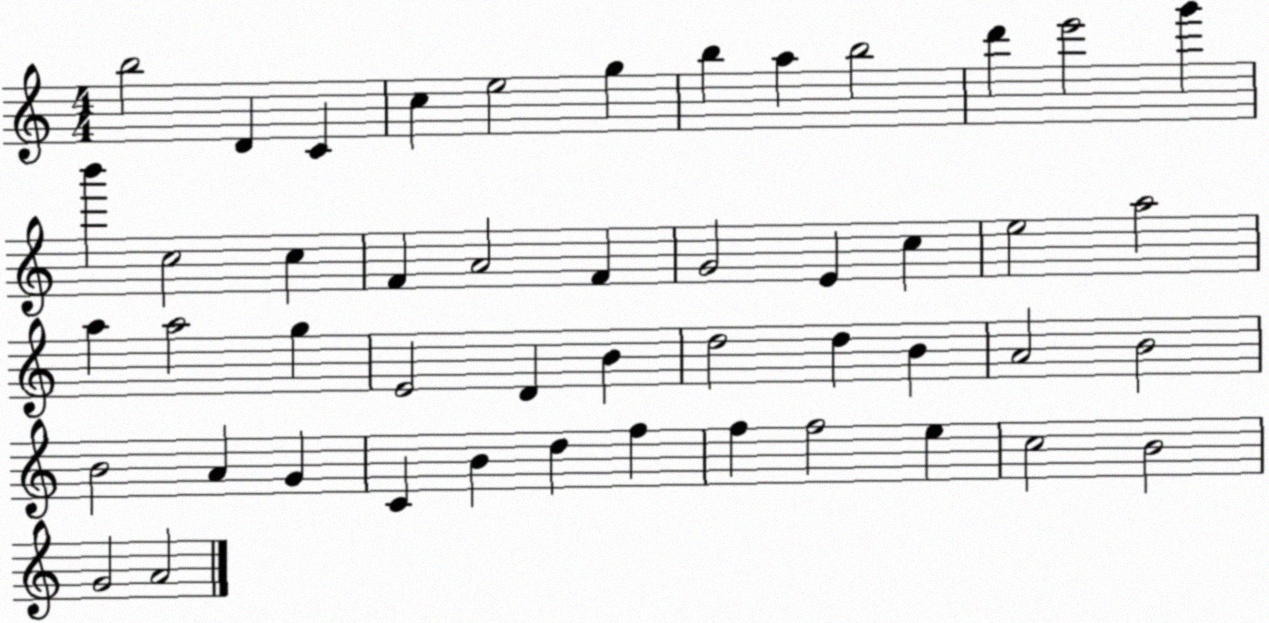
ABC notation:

X:1
T:
M:4/4
L:1/8
K:C
b4 D2 C2 | c2 e4 g2 | b2 a2 b4 | d'2 e'4 g'2 |
b'2 c4 c2 | F2 A4 F2 | G4 E2 c2 | e4 a4 |
a2 a4 g2 | E4 D2 B2 | d4 d2 B2 | A4 B4 |
B4 A2 G2 | C2 B2 d2 f2 | f2 f4 e2 | c4 B4 |
G4 A4 |]